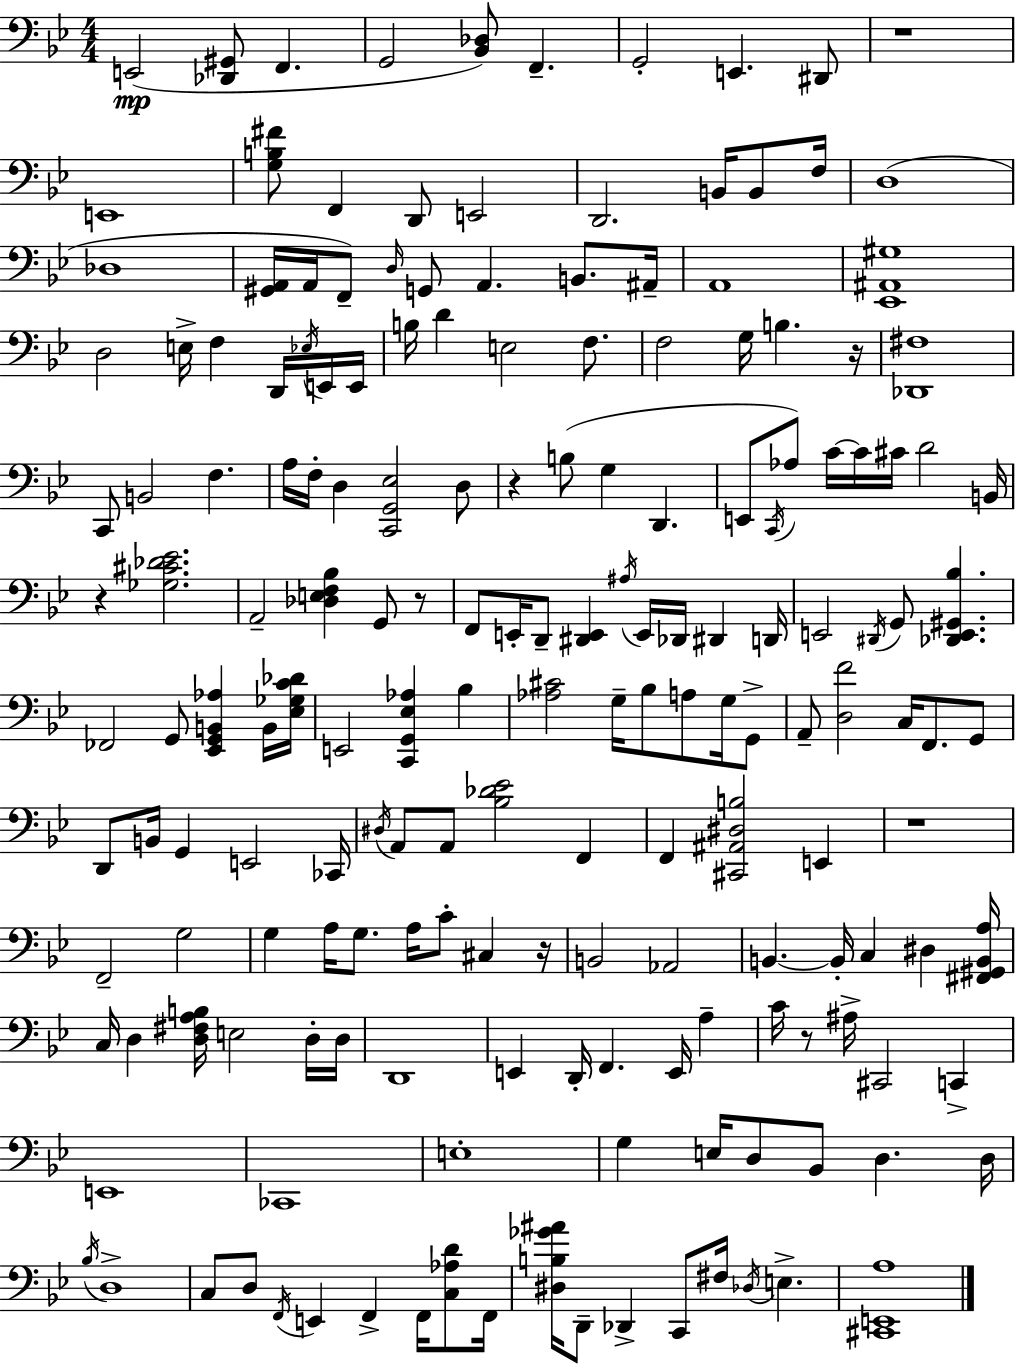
X:1
T:
M:4/4
L:1/8
K:Bb clef=bass
(!mp!=E,,4 [_D,,^G,,] F,,3 | G,,4 [B,,_D,]) !tenuto!F,,3 | .G,,4 =E,,3 ^D,, | z8 |
=E,,8 | [G,=B,^F] =F,,2 D,, =E,,4 | D,,6 =B,,/2 =B,, F,/2 | (D,8 |
_D,8 | [^G,,A,,]/2 A,,/2 !tenuto!F,,) {D,/2} =G,, A,,3 =B,,3/2 !tenuto!^A,,/2 | A,,8 | [E,,^A,,^G,]8 |
D,4 !accent!=E,/2 F,2 D,,/2 {/_E,/2} =E,,/2 =E,,/2 | =B,/2 D2 =E,4 F,3/2 | F,4 G,/2 =B,3 z/2 | [_D,,^F,]8 |
C,, =B,,4 F,3 | A,/2 .F,/2 D,2 [C,,G,,E,]4 D, | z2 (=B, G,2 D,,3 | =E,, {/C,,/2} _A,) C/2- C/2 ^C/2 D4 =B,,/2 |
z2 [_G,^C_DE]6 | !tenuto!A,,4 [_D,=E,F,B,]2 G,, z | F,, .=E,,/2 !tenuto!D,, [^D,,=E,,]2 {/^A,/2} =E,,/2 _D,,/2 ^D,,2 =D,,/2 | =E,,4 {/^D,,/2} G,, [_D,,=E,,^G,,B,]3 |
_F,,4 G,, [E,,G,,=B,,_A,]2 =B,,/2 [E,_G,C_D]/2 | =E,,4 [C,,G,,_E,_A,]2 B,2 | [_A,^C]4 !tenuto!G,/2 B, =A, G,/2 !accent!G,, | !tenuto!A,, [D,F]4 C,/2 F,,3/2 G,, |
D,, =B,,/2 G,,2 =E,,4 _C,,/2 | {/^D,/2} A,, A,, [B,_DE]4 F,,2 | F,,2 [^C,,^A,,^D,=B,]4 =E,,2 | z8 |
!tenuto!F,,4 G,4 | G,2 A,/2 G,3/2 A,/2 .C ^C,2 z/2 | =B,,4 _A,,4 | =B,,3- .=B,,/2 C,2 ^D,2 [^F,,^G,,=B,,A,]/2 |
C,/2 D,2 [D,^F,A,=B,]/2 =E,4 .D,/2 D,/2 | D,,8 | =E,,2 .D,,/2 F,,3 =E,,/2 !tenuto!A,2 | C/2 z !accent!^A,/2 ^C,,4 !accent!=C,,2 |
=E,,8 | _C,,8 | .=E,8 | G,2 =E,/2 D, B,, D,3 D,/2 |
{/B,/2} !accent!D,8 | C, D, {/F,,/2} =E,,2 !accent!F,,2 F,,/2 [C,_A,D] F,,/2 | [^D,=B,_G^A]/2 !tenuto!=D,, !accent!_D,,2 C,, ^F,/2 {/_D,/2} !accent!=E,3 | [^C,,=E,,A,]8 |]